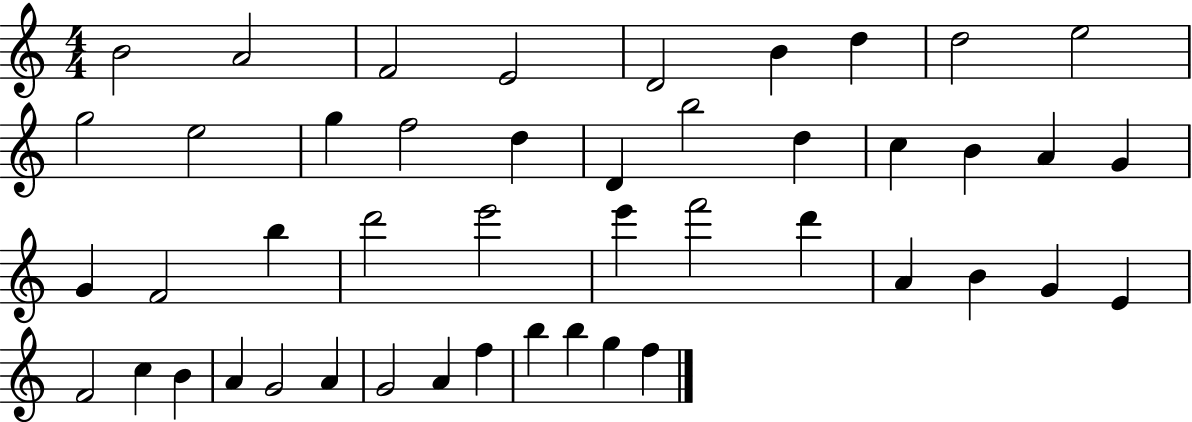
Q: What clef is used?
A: treble